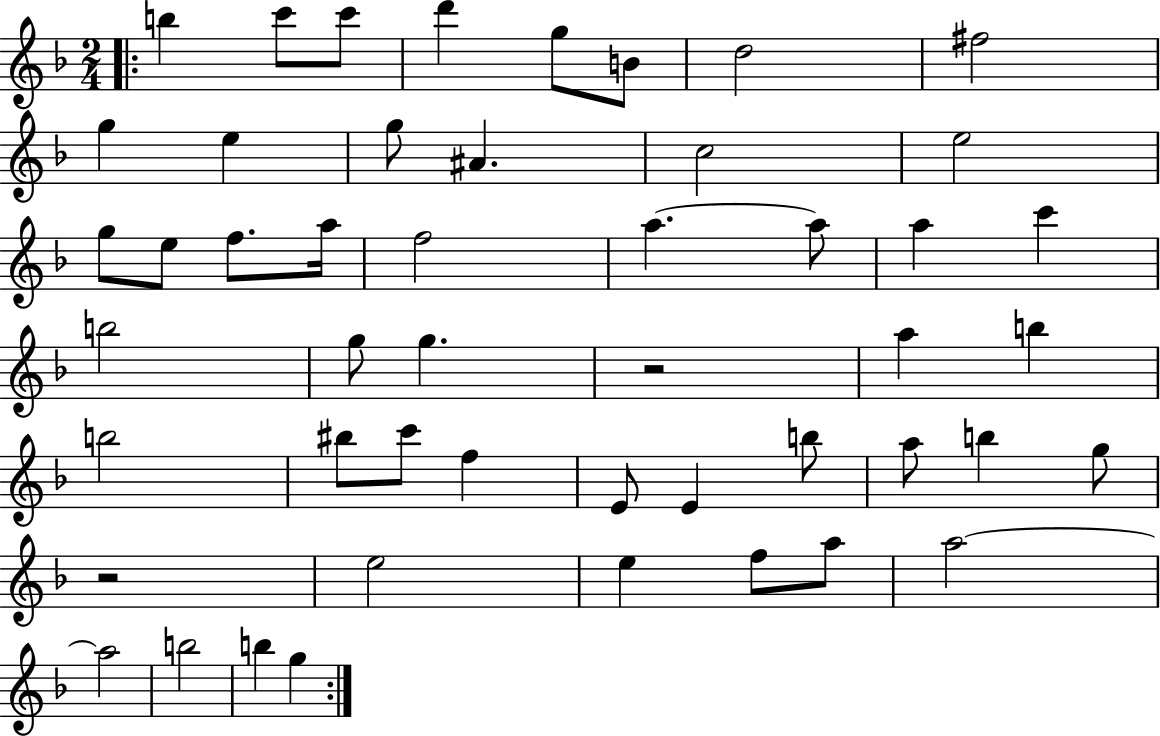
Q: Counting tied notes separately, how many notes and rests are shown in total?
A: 49